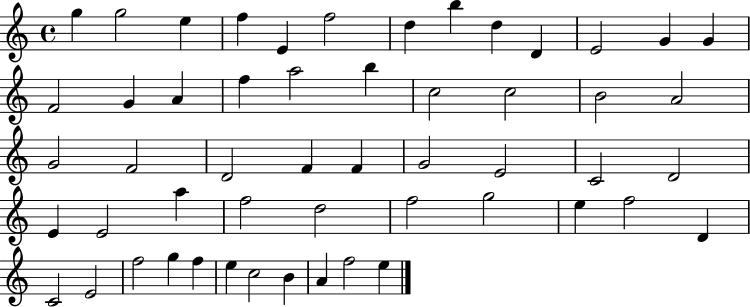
G5/q G5/h E5/q F5/q E4/q F5/h D5/q B5/q D5/q D4/q E4/h G4/q G4/q F4/h G4/q A4/q F5/q A5/h B5/q C5/h C5/h B4/h A4/h G4/h F4/h D4/h F4/q F4/q G4/h E4/h C4/h D4/h E4/q E4/h A5/q F5/h D5/h F5/h G5/h E5/q F5/h D4/q C4/h E4/h F5/h G5/q F5/q E5/q C5/h B4/q A4/q F5/h E5/q